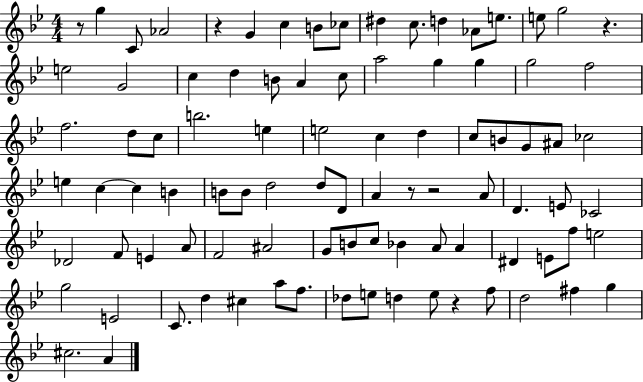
{
  \clef treble
  \numericTimeSignature
  \time 4/4
  \key bes \major
  r8 g''4 c'8 aes'2 | r4 g'4 c''4 b'8 ces''8 | dis''4 c''8. d''4 aes'8 e''8. | e''8 g''2 r4. | \break e''2 g'2 | c''4 d''4 b'8 a'4 c''8 | a''2 g''4 g''4 | g''2 f''2 | \break f''2. d''8 c''8 | b''2. e''4 | e''2 c''4 d''4 | c''8 b'8 g'8 ais'8 ces''2 | \break e''4 c''4~ c''4 b'4 | b'8 b'8 d''2 d''8 d'8 | a'4 r8 r2 a'8 | d'4. e'8 ces'2 | \break des'2 f'8 e'4 a'8 | f'2 ais'2 | g'8 b'8 c''8 bes'4 a'8 a'4 | dis'4 e'8 f''8 e''2 | \break g''2 e'2 | c'8. d''4 cis''4 a''8 f''8. | des''8 e''8 d''4 e''8 r4 f''8 | d''2 fis''4 g''4 | \break cis''2. a'4 | \bar "|."
}